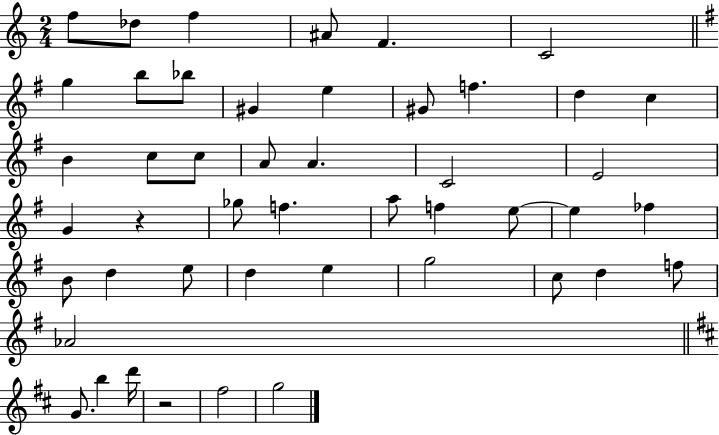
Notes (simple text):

F5/e Db5/e F5/q A#4/e F4/q. C4/h G5/q B5/e Bb5/e G#4/q E5/q G#4/e F5/q. D5/q C5/q B4/q C5/e C5/e A4/e A4/q. C4/h E4/h G4/q R/q Gb5/e F5/q. A5/e F5/q E5/e E5/q Fb5/q B4/e D5/q E5/e D5/q E5/q G5/h C5/e D5/q F5/e Ab4/h G4/e. B5/q D6/s R/h F#5/h G5/h